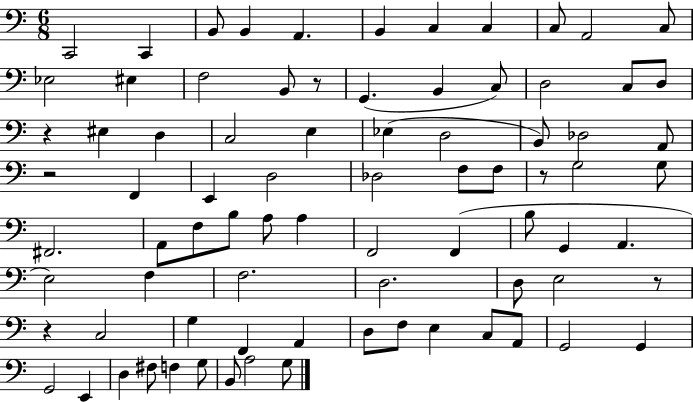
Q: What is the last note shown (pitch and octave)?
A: G3